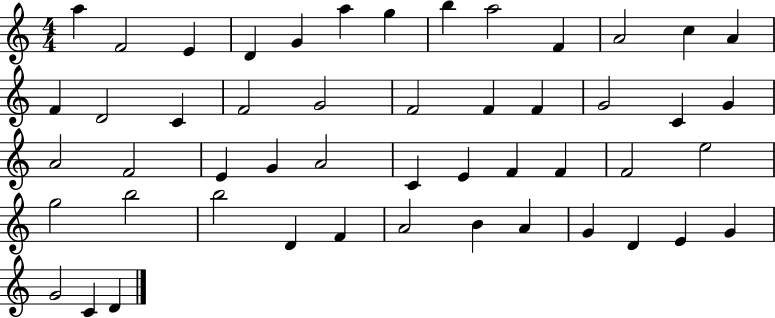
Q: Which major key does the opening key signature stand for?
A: C major